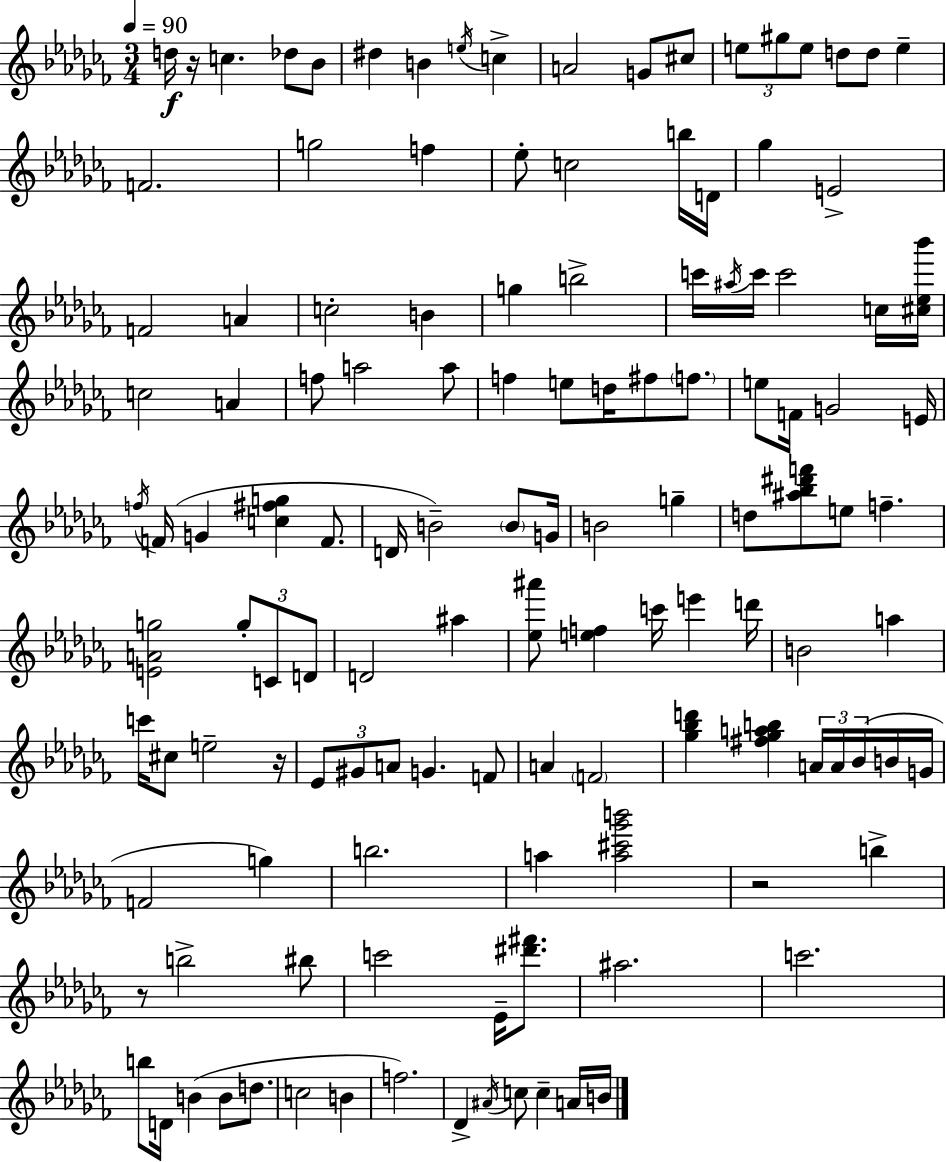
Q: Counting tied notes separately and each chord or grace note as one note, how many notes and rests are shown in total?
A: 128